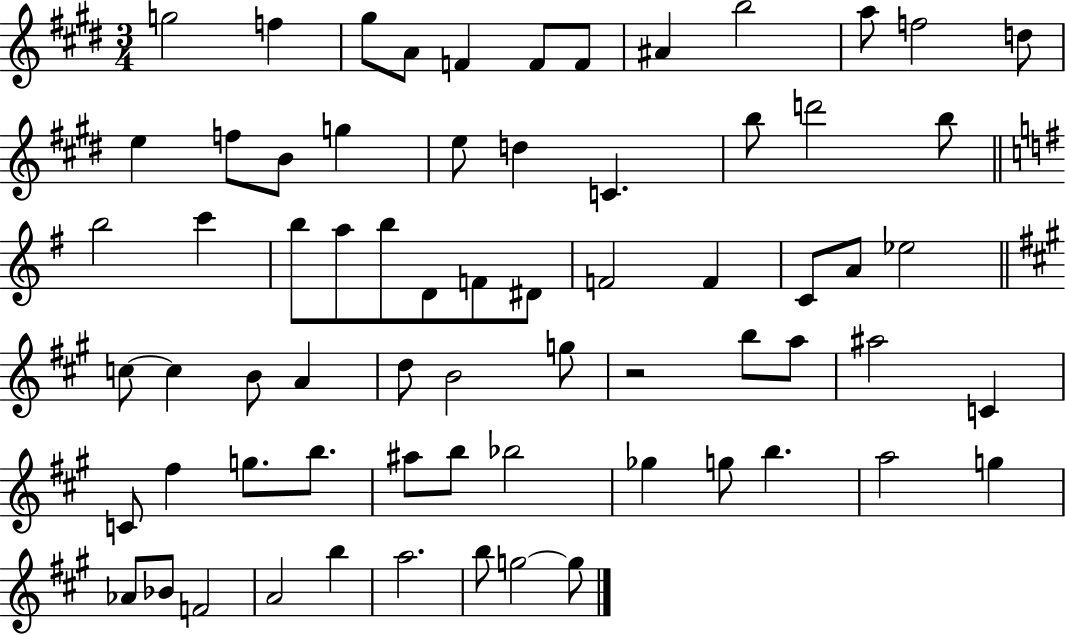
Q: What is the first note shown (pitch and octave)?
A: G5